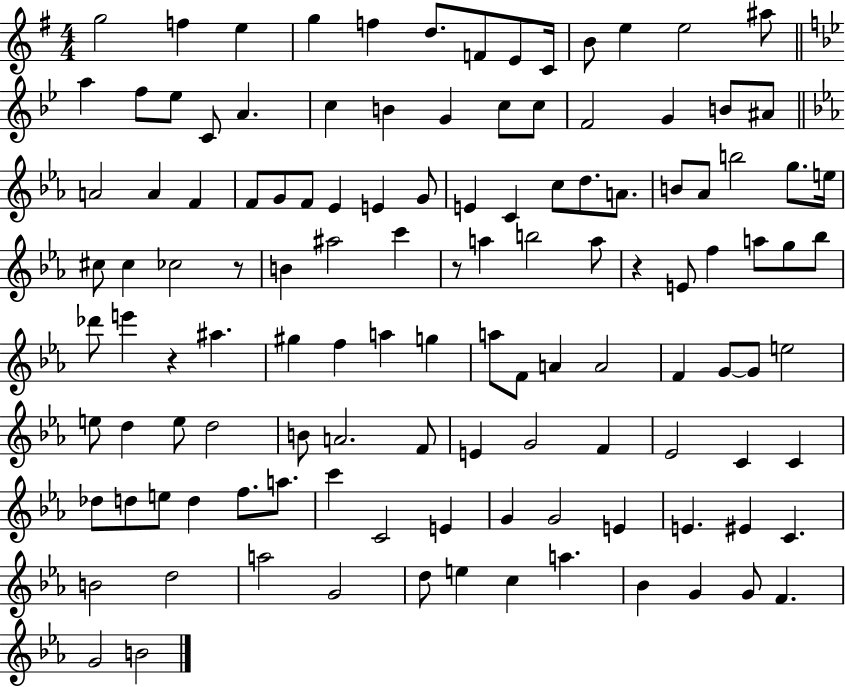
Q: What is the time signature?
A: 4/4